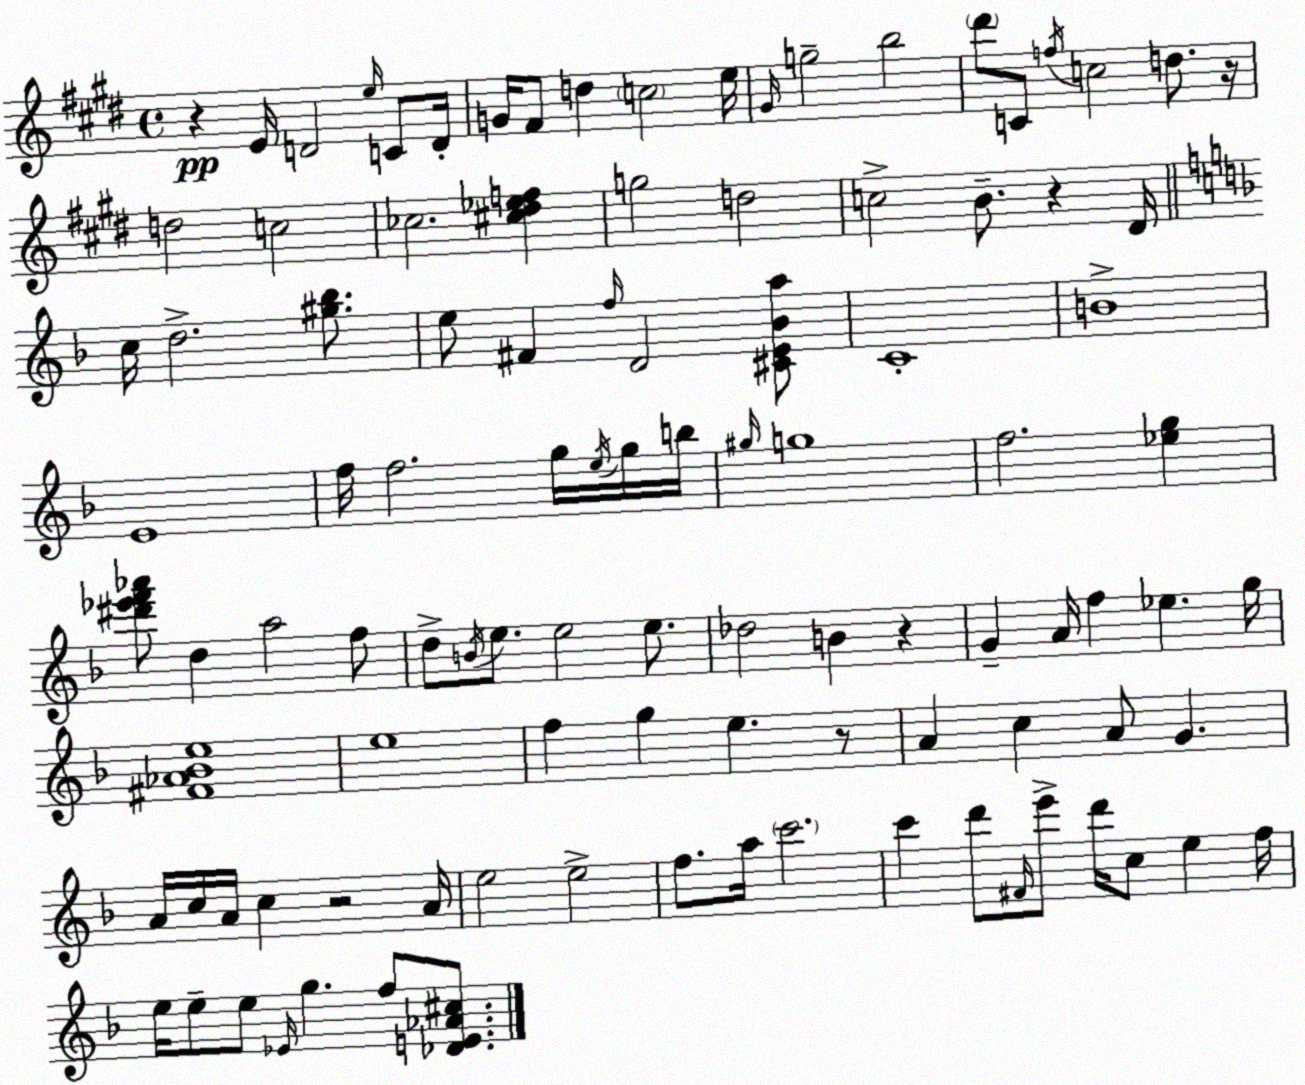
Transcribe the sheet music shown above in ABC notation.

X:1
T:
M:C
L:1/8
K:E
!pp!z2 E/2 =D4 {e/2} =C .=D/2 | =G/2 F =d2 =c4 e/2 | {G/2} !tenuto!=g4 b4 | d' =C {/=f/2} =c4 =d3/2 z/2 |
=d4 =c4 | _c6 [^cd_e=f]2 | =g4 =d4 | !accent!=c4 !tenuto!B3/2 z2 D/2 ||
K:Dm
c/2 !accent!d6 [^gb]3/2 | e ^F2 {=f/2} D4 [^CEBa] | .C8 | !accent!=B8 |
E8 | f/2 f6 g/2 {/e/2} g/2 =b/2 | {^g/2} =g8 | f6 [_eg]2 |
[^d'_e'f'_a'] =d2 =a4 f | !accent!d {/=B/2} e3/2 e4 e3/2 | _d4 =B2 z2 | !tenuto!G2 A/2 f2 _e3 g/2 |
[^F_ABe]8 | e8 | f2 g2 e3 z | A2 c2 A G3 |
A/2 c/2 A/2 c2 z4 A/2 | e4 !accent!e4 | f3/2 a/2 c'6 | c'2 d' {^F/2} !accent!e' d'/2 c e2 =f/2 |
e/2 !tenuto!e e {_E/2} g3 f [_D=E_A^c]3/2 |]